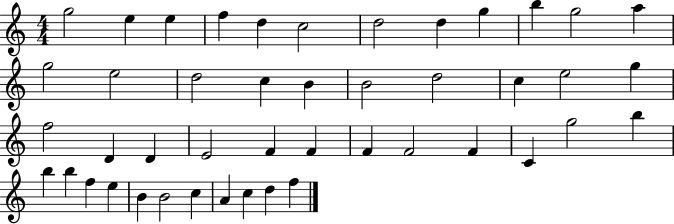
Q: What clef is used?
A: treble